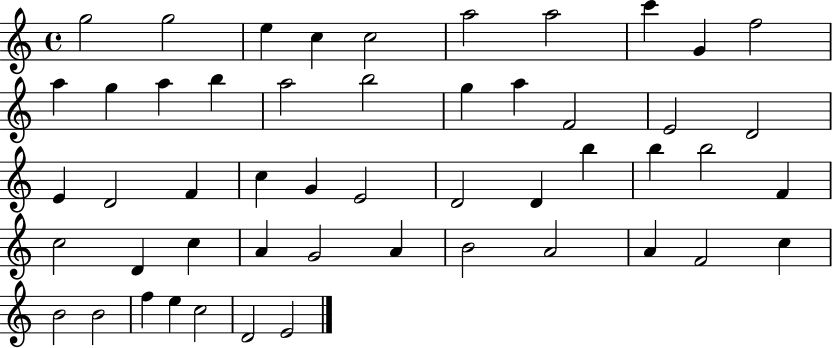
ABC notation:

X:1
T:
M:C
L:1/8
K:C
g4 g4 | e2 c2 c4 | a4 a4 | c'2 G2 f4 |
a2 g2 a2 b2 | a4 b4 | g2 a2 F4 | E4 D4 |
E2 D4 F2 | c2 G2 E4 | D4 D2 b2 | b2 b4 F2 |
c4 D2 c2 | A2 G4 A2 | B4 A4 | A2 F4 c2 |
B4 B4 | f2 e2 c4 | D4 E4 |]